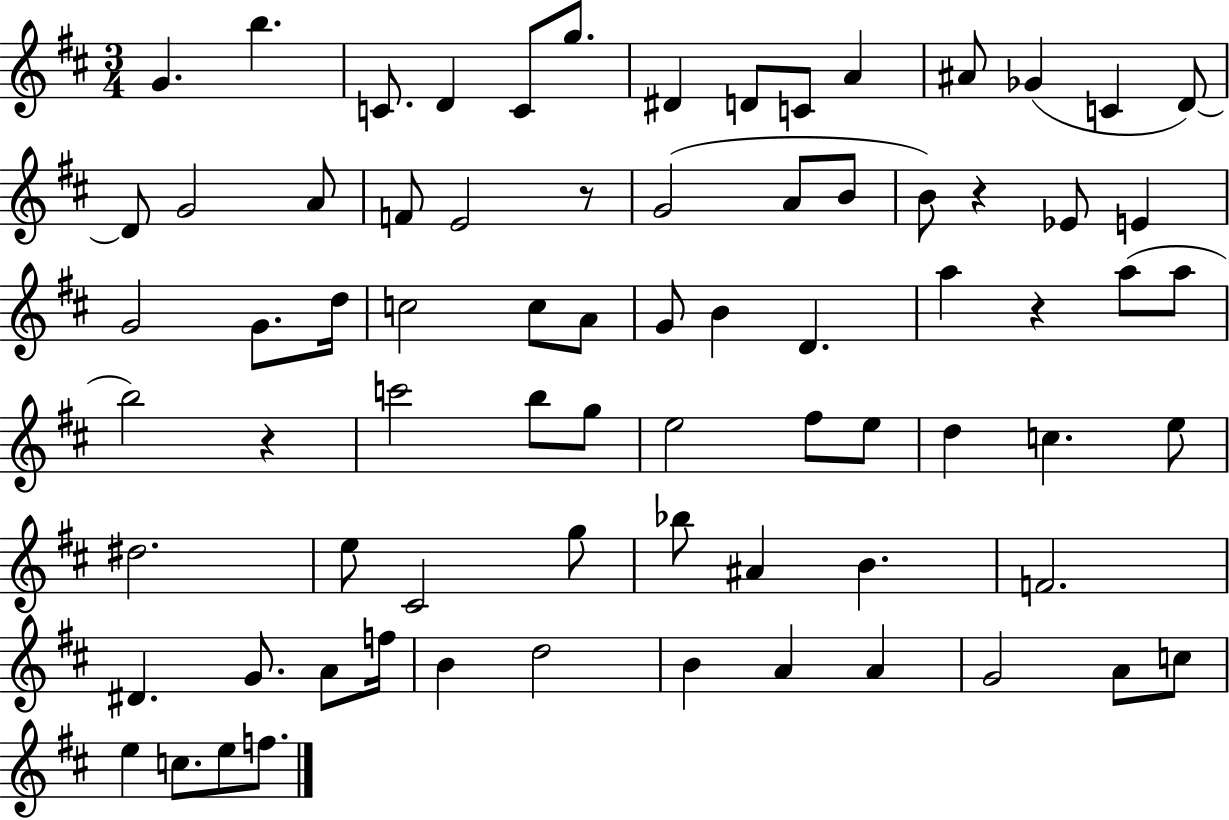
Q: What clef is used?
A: treble